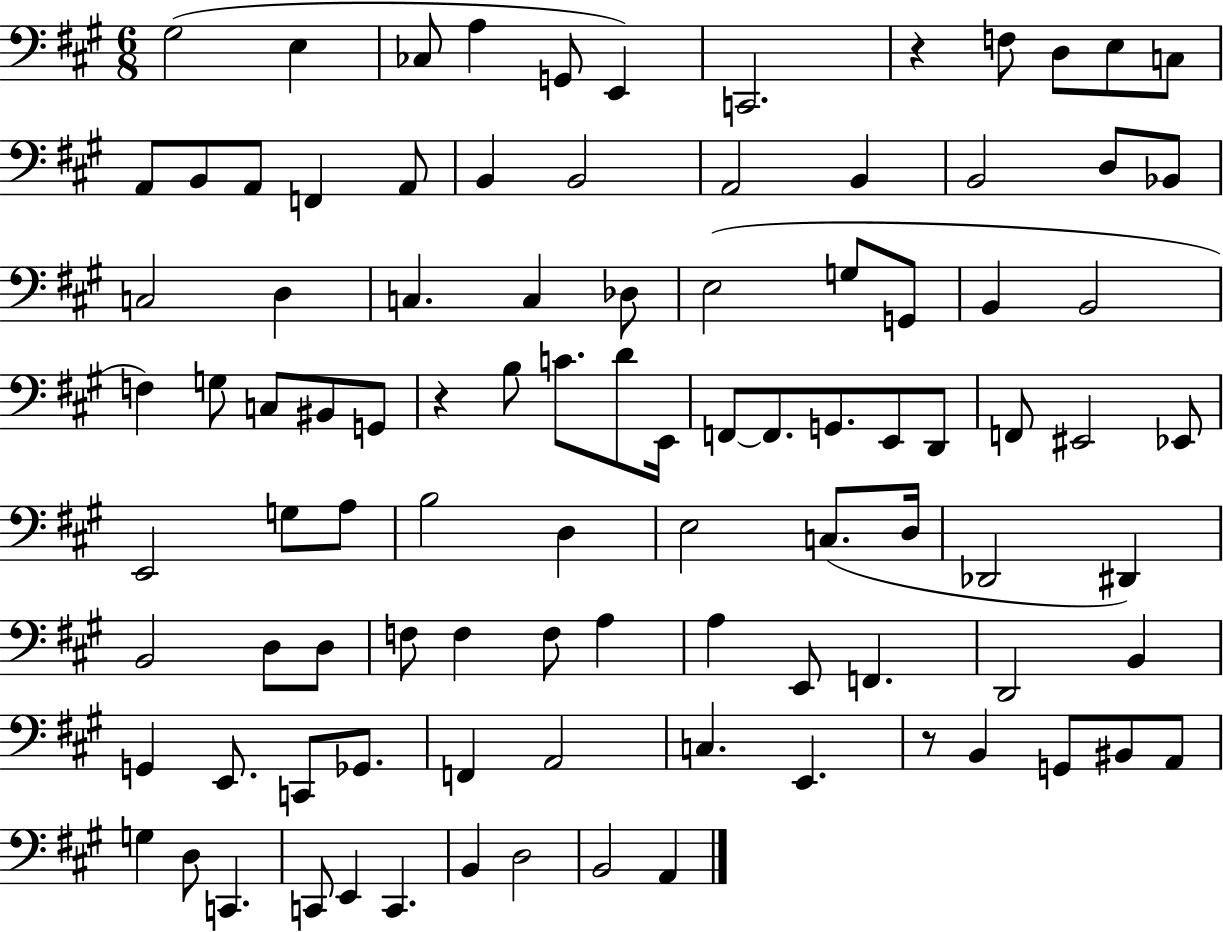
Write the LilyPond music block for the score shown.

{
  \clef bass
  \numericTimeSignature
  \time 6/8
  \key a \major
  gis2( e4 | ces8 a4 g,8 e,4) | c,2. | r4 f8 d8 e8 c8 | \break a,8 b,8 a,8 f,4 a,8 | b,4 b,2 | a,2 b,4 | b,2 d8 bes,8 | \break c2 d4 | c4. c4 des8 | e2( g8 g,8 | b,4 b,2 | \break f4) g8 c8 bis,8 g,8 | r4 b8 c'8. d'8 e,16 | f,8~ f,8. g,8. e,8 d,8 | f,8 eis,2 ees,8 | \break e,2 g8 a8 | b2 d4 | e2 c8.( d16 | des,2 dis,4) | \break b,2 d8 d8 | f8 f4 f8 a4 | a4 e,8 f,4. | d,2 b,4 | \break g,4 e,8. c,8 ges,8. | f,4 a,2 | c4. e,4. | r8 b,4 g,8 bis,8 a,8 | \break g4 d8 c,4. | c,8 e,4 c,4. | b,4 d2 | b,2 a,4 | \break \bar "|."
}